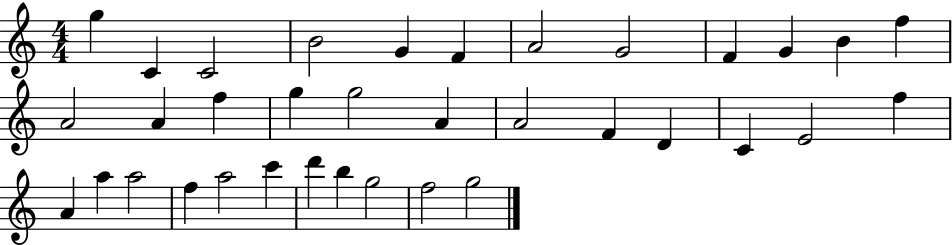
G5/q C4/q C4/h B4/h G4/q F4/q A4/h G4/h F4/q G4/q B4/q F5/q A4/h A4/q F5/q G5/q G5/h A4/q A4/h F4/q D4/q C4/q E4/h F5/q A4/q A5/q A5/h F5/q A5/h C6/q D6/q B5/q G5/h F5/h G5/h